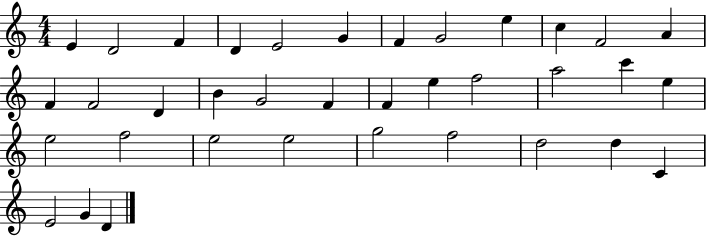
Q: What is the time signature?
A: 4/4